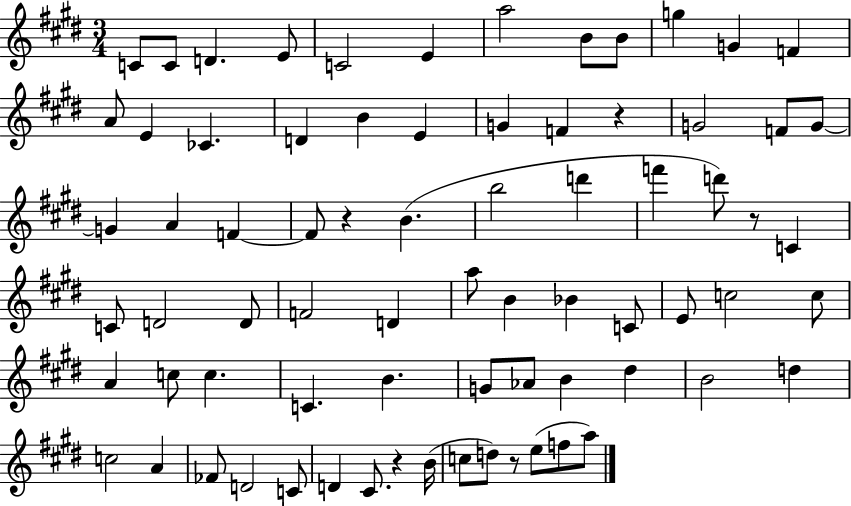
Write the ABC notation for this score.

X:1
T:
M:3/4
L:1/8
K:E
=C =C =D3 E | =C4 E2 | a4 B B | =g2 =G2 =F2 |
A E2 _C3 | =D2 B2 E2 | =G2 =F2 z2 | =G4 =F =G- |
=G2 A2 =F2- | =F z2 (B3 | b4 =d'2 | =f'2 =d') z =C2 |
=C =D4 =D | =F4 =D2 | a B2 _B2 =C | E =c4 =c |
A2 =c =c3 | =C3 B3 | =G _A B2 d2 | B4 =d2 |
=c4 A2 | _F =D4 =C | =D2 C3/2 z2 (B/2 | =c =d) z (e =f a) |]